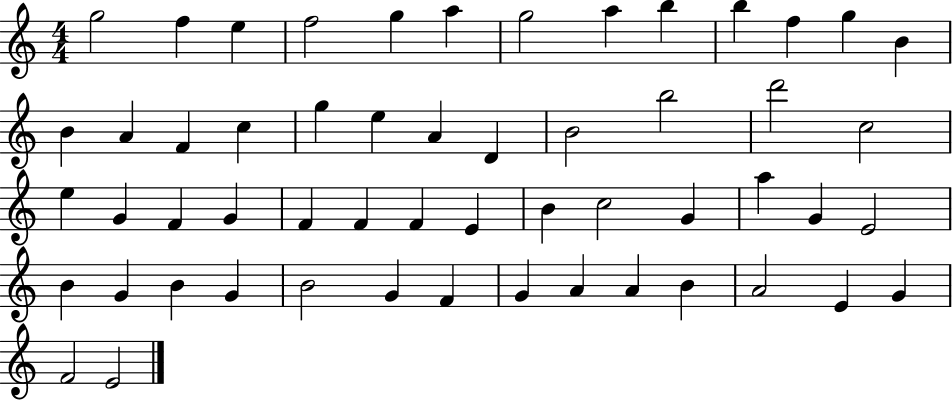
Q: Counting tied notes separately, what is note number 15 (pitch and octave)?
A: A4